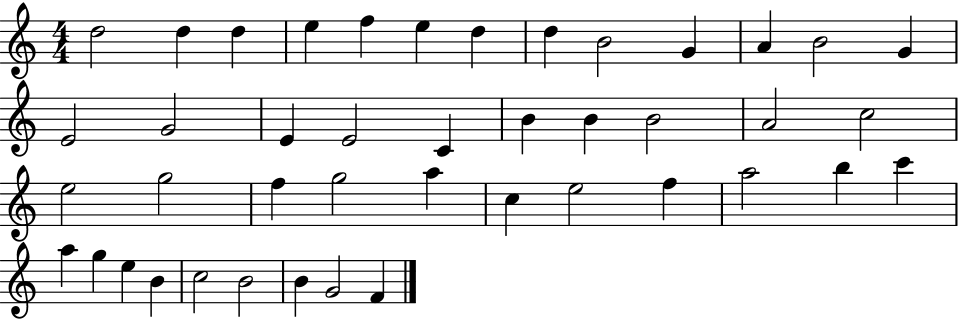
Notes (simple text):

D5/h D5/q D5/q E5/q F5/q E5/q D5/q D5/q B4/h G4/q A4/q B4/h G4/q E4/h G4/h E4/q E4/h C4/q B4/q B4/q B4/h A4/h C5/h E5/h G5/h F5/q G5/h A5/q C5/q E5/h F5/q A5/h B5/q C6/q A5/q G5/q E5/q B4/q C5/h B4/h B4/q G4/h F4/q